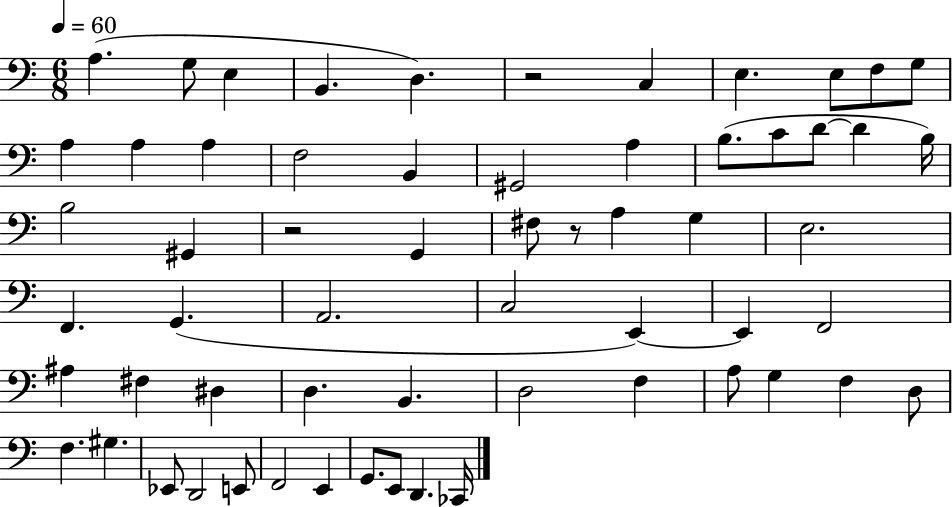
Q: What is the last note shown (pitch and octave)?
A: Cb2